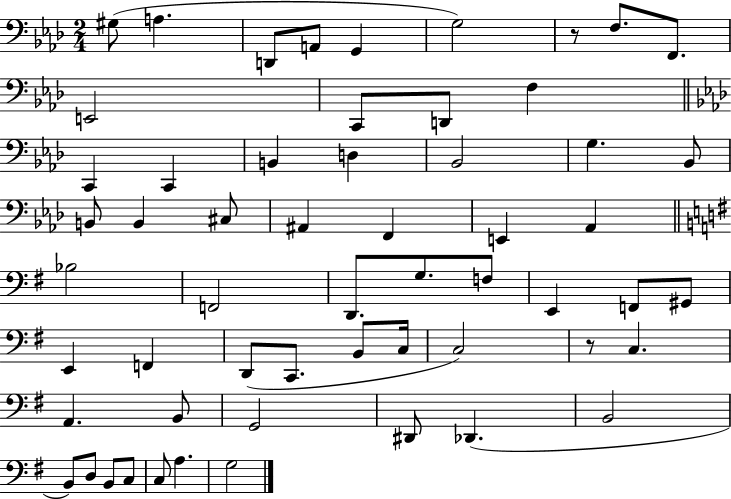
G#3/e A3/q. D2/e A2/e G2/q G3/h R/e F3/e. F2/e. E2/h C2/e D2/e F3/q C2/q C2/q B2/q D3/q Bb2/h G3/q. Bb2/e B2/e B2/q C#3/e A#2/q F2/q E2/q Ab2/q Bb3/h F2/h D2/e. G3/e. F3/e E2/q F2/e G#2/e E2/q F2/q D2/e C2/e. B2/e C3/s C3/h R/e C3/q. A2/q. B2/e G2/h D#2/e Db2/q. B2/h B2/e D3/e B2/e C3/e C3/e A3/q. G3/h